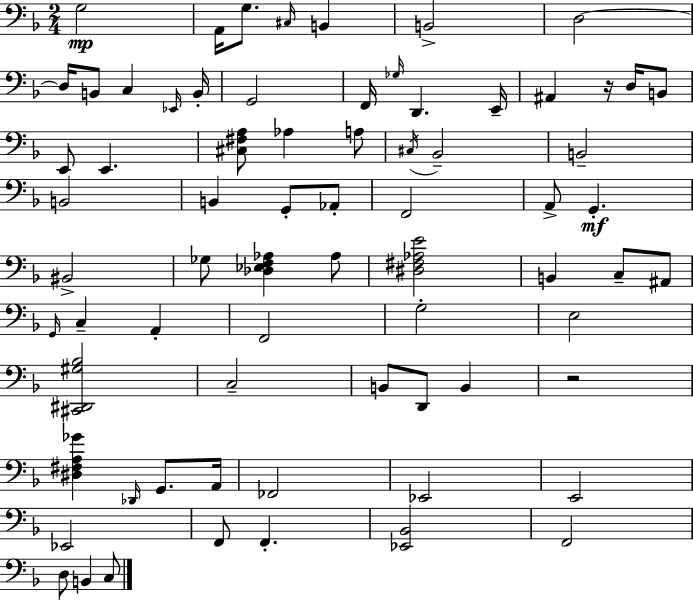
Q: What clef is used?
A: bass